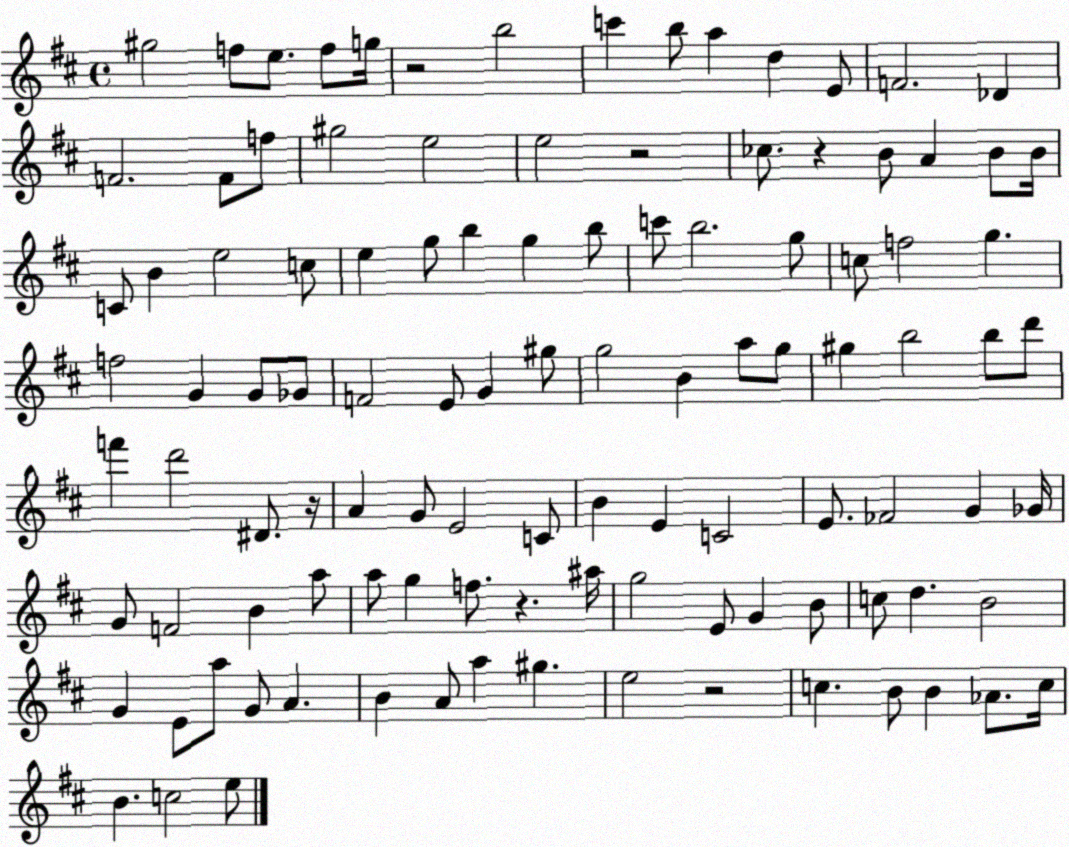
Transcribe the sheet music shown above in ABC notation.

X:1
T:
M:C
L:1/8
K:D
^g4 =f e3/2 =f =g/2 | z4 b4 | =c'2 b a2 d2 E | =F6 _D2 |
=F6 =F =f | ^g4 e4 | e4 z4 | _c3/2 z2 B A2 B B/2 |
=C B2 e4 =c | e2 g b2 g2 b | =c' b6 g | =c =f4 g3 |
=f4 G2 G _G | =F4 E G2 ^g | g4 B2 a g | ^g2 b4 b d' |
=f'2 d'4 ^D3/2 z/2 | A2 G E4 =C | B2 E2 =C4 | E3/2 _F4 G2 _G/2 |
G =F4 B2 a | a g2 =f3/2 z3 ^a/2 | g4 E G2 B | =c d3 B4 |
G2 E a G A3 | B2 A a2 ^g3 | e4 z4 | =c3 B B2 _A3/2 =c/2 |
B3 =c4 e |]